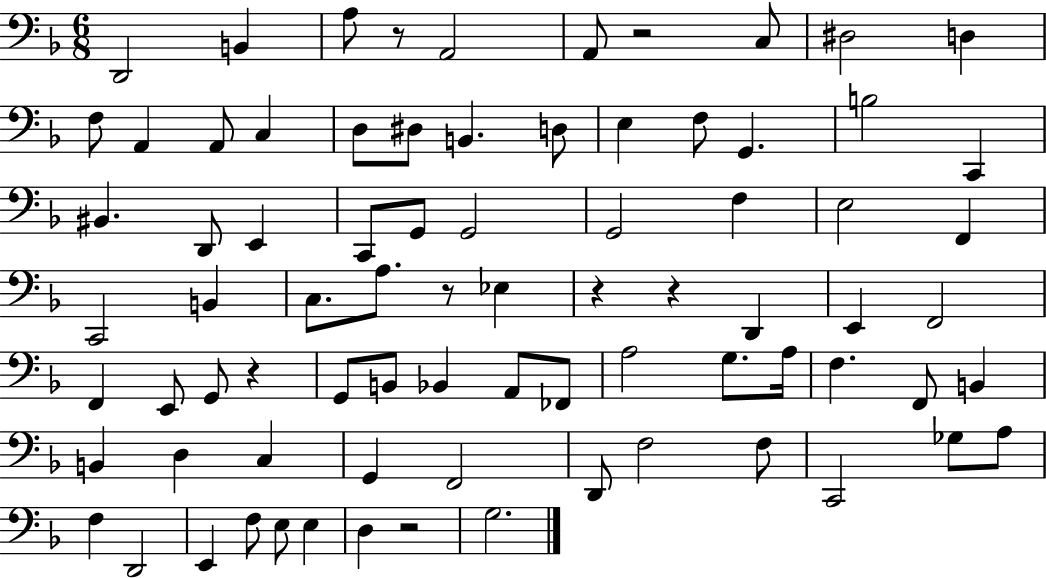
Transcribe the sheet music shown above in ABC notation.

X:1
T:
M:6/8
L:1/8
K:F clef=bass
D,,4 =B,,2 | A, z A,,4 | A,, z4 C, | ^D,4 =D,2 |
F, A,,2 A,, C,2 | D, ^D, =B,,3 =D, | E,2 F, G,,3 | =B,4 C,,2 |
^B,,3 D,, E,,2 | C,, G,, G,,4 | G,,4 F,2 | E,4 F,,2 |
C,,4 =B,,2 | C,3/2 A,3/2 z _E,2 | z2 z2 D,,2 | E,,2 F,,4 |
F,,2 E,, G,, z2 | G,, =B,, _B,,2 A,, _F,, | A,4 G,3/2 A,/2 | F,3 F,, =B,,2 |
=B,,2 D,2 C,2 | G,,2 F,,4 | D,, F,4 F, | C,,4 _G, A, |
F,2 D,,4 | E,,2 F, E, E,2 | D,2 z4 | G,6 |]